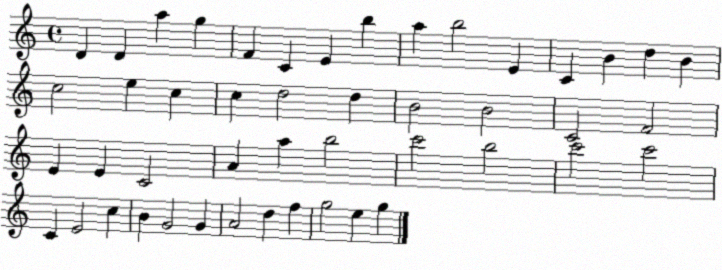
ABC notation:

X:1
T:
M:C
L:1/8
K:C
D2 D2 a2 g2 | F2 C2 E2 b2 | a2 b4 E2 | C2 B2 d2 B2 |
c4 e2 c2 | c2 d4 d2 | B4 B4 | C4 F4 |
E2 E2 C4 | A2 a2 b4 | c'4 b4 | c'4 c'4 |
C2 E4 c2 | B2 G4 G2 | A4 d2 f2 | g4 e2 g2 |]